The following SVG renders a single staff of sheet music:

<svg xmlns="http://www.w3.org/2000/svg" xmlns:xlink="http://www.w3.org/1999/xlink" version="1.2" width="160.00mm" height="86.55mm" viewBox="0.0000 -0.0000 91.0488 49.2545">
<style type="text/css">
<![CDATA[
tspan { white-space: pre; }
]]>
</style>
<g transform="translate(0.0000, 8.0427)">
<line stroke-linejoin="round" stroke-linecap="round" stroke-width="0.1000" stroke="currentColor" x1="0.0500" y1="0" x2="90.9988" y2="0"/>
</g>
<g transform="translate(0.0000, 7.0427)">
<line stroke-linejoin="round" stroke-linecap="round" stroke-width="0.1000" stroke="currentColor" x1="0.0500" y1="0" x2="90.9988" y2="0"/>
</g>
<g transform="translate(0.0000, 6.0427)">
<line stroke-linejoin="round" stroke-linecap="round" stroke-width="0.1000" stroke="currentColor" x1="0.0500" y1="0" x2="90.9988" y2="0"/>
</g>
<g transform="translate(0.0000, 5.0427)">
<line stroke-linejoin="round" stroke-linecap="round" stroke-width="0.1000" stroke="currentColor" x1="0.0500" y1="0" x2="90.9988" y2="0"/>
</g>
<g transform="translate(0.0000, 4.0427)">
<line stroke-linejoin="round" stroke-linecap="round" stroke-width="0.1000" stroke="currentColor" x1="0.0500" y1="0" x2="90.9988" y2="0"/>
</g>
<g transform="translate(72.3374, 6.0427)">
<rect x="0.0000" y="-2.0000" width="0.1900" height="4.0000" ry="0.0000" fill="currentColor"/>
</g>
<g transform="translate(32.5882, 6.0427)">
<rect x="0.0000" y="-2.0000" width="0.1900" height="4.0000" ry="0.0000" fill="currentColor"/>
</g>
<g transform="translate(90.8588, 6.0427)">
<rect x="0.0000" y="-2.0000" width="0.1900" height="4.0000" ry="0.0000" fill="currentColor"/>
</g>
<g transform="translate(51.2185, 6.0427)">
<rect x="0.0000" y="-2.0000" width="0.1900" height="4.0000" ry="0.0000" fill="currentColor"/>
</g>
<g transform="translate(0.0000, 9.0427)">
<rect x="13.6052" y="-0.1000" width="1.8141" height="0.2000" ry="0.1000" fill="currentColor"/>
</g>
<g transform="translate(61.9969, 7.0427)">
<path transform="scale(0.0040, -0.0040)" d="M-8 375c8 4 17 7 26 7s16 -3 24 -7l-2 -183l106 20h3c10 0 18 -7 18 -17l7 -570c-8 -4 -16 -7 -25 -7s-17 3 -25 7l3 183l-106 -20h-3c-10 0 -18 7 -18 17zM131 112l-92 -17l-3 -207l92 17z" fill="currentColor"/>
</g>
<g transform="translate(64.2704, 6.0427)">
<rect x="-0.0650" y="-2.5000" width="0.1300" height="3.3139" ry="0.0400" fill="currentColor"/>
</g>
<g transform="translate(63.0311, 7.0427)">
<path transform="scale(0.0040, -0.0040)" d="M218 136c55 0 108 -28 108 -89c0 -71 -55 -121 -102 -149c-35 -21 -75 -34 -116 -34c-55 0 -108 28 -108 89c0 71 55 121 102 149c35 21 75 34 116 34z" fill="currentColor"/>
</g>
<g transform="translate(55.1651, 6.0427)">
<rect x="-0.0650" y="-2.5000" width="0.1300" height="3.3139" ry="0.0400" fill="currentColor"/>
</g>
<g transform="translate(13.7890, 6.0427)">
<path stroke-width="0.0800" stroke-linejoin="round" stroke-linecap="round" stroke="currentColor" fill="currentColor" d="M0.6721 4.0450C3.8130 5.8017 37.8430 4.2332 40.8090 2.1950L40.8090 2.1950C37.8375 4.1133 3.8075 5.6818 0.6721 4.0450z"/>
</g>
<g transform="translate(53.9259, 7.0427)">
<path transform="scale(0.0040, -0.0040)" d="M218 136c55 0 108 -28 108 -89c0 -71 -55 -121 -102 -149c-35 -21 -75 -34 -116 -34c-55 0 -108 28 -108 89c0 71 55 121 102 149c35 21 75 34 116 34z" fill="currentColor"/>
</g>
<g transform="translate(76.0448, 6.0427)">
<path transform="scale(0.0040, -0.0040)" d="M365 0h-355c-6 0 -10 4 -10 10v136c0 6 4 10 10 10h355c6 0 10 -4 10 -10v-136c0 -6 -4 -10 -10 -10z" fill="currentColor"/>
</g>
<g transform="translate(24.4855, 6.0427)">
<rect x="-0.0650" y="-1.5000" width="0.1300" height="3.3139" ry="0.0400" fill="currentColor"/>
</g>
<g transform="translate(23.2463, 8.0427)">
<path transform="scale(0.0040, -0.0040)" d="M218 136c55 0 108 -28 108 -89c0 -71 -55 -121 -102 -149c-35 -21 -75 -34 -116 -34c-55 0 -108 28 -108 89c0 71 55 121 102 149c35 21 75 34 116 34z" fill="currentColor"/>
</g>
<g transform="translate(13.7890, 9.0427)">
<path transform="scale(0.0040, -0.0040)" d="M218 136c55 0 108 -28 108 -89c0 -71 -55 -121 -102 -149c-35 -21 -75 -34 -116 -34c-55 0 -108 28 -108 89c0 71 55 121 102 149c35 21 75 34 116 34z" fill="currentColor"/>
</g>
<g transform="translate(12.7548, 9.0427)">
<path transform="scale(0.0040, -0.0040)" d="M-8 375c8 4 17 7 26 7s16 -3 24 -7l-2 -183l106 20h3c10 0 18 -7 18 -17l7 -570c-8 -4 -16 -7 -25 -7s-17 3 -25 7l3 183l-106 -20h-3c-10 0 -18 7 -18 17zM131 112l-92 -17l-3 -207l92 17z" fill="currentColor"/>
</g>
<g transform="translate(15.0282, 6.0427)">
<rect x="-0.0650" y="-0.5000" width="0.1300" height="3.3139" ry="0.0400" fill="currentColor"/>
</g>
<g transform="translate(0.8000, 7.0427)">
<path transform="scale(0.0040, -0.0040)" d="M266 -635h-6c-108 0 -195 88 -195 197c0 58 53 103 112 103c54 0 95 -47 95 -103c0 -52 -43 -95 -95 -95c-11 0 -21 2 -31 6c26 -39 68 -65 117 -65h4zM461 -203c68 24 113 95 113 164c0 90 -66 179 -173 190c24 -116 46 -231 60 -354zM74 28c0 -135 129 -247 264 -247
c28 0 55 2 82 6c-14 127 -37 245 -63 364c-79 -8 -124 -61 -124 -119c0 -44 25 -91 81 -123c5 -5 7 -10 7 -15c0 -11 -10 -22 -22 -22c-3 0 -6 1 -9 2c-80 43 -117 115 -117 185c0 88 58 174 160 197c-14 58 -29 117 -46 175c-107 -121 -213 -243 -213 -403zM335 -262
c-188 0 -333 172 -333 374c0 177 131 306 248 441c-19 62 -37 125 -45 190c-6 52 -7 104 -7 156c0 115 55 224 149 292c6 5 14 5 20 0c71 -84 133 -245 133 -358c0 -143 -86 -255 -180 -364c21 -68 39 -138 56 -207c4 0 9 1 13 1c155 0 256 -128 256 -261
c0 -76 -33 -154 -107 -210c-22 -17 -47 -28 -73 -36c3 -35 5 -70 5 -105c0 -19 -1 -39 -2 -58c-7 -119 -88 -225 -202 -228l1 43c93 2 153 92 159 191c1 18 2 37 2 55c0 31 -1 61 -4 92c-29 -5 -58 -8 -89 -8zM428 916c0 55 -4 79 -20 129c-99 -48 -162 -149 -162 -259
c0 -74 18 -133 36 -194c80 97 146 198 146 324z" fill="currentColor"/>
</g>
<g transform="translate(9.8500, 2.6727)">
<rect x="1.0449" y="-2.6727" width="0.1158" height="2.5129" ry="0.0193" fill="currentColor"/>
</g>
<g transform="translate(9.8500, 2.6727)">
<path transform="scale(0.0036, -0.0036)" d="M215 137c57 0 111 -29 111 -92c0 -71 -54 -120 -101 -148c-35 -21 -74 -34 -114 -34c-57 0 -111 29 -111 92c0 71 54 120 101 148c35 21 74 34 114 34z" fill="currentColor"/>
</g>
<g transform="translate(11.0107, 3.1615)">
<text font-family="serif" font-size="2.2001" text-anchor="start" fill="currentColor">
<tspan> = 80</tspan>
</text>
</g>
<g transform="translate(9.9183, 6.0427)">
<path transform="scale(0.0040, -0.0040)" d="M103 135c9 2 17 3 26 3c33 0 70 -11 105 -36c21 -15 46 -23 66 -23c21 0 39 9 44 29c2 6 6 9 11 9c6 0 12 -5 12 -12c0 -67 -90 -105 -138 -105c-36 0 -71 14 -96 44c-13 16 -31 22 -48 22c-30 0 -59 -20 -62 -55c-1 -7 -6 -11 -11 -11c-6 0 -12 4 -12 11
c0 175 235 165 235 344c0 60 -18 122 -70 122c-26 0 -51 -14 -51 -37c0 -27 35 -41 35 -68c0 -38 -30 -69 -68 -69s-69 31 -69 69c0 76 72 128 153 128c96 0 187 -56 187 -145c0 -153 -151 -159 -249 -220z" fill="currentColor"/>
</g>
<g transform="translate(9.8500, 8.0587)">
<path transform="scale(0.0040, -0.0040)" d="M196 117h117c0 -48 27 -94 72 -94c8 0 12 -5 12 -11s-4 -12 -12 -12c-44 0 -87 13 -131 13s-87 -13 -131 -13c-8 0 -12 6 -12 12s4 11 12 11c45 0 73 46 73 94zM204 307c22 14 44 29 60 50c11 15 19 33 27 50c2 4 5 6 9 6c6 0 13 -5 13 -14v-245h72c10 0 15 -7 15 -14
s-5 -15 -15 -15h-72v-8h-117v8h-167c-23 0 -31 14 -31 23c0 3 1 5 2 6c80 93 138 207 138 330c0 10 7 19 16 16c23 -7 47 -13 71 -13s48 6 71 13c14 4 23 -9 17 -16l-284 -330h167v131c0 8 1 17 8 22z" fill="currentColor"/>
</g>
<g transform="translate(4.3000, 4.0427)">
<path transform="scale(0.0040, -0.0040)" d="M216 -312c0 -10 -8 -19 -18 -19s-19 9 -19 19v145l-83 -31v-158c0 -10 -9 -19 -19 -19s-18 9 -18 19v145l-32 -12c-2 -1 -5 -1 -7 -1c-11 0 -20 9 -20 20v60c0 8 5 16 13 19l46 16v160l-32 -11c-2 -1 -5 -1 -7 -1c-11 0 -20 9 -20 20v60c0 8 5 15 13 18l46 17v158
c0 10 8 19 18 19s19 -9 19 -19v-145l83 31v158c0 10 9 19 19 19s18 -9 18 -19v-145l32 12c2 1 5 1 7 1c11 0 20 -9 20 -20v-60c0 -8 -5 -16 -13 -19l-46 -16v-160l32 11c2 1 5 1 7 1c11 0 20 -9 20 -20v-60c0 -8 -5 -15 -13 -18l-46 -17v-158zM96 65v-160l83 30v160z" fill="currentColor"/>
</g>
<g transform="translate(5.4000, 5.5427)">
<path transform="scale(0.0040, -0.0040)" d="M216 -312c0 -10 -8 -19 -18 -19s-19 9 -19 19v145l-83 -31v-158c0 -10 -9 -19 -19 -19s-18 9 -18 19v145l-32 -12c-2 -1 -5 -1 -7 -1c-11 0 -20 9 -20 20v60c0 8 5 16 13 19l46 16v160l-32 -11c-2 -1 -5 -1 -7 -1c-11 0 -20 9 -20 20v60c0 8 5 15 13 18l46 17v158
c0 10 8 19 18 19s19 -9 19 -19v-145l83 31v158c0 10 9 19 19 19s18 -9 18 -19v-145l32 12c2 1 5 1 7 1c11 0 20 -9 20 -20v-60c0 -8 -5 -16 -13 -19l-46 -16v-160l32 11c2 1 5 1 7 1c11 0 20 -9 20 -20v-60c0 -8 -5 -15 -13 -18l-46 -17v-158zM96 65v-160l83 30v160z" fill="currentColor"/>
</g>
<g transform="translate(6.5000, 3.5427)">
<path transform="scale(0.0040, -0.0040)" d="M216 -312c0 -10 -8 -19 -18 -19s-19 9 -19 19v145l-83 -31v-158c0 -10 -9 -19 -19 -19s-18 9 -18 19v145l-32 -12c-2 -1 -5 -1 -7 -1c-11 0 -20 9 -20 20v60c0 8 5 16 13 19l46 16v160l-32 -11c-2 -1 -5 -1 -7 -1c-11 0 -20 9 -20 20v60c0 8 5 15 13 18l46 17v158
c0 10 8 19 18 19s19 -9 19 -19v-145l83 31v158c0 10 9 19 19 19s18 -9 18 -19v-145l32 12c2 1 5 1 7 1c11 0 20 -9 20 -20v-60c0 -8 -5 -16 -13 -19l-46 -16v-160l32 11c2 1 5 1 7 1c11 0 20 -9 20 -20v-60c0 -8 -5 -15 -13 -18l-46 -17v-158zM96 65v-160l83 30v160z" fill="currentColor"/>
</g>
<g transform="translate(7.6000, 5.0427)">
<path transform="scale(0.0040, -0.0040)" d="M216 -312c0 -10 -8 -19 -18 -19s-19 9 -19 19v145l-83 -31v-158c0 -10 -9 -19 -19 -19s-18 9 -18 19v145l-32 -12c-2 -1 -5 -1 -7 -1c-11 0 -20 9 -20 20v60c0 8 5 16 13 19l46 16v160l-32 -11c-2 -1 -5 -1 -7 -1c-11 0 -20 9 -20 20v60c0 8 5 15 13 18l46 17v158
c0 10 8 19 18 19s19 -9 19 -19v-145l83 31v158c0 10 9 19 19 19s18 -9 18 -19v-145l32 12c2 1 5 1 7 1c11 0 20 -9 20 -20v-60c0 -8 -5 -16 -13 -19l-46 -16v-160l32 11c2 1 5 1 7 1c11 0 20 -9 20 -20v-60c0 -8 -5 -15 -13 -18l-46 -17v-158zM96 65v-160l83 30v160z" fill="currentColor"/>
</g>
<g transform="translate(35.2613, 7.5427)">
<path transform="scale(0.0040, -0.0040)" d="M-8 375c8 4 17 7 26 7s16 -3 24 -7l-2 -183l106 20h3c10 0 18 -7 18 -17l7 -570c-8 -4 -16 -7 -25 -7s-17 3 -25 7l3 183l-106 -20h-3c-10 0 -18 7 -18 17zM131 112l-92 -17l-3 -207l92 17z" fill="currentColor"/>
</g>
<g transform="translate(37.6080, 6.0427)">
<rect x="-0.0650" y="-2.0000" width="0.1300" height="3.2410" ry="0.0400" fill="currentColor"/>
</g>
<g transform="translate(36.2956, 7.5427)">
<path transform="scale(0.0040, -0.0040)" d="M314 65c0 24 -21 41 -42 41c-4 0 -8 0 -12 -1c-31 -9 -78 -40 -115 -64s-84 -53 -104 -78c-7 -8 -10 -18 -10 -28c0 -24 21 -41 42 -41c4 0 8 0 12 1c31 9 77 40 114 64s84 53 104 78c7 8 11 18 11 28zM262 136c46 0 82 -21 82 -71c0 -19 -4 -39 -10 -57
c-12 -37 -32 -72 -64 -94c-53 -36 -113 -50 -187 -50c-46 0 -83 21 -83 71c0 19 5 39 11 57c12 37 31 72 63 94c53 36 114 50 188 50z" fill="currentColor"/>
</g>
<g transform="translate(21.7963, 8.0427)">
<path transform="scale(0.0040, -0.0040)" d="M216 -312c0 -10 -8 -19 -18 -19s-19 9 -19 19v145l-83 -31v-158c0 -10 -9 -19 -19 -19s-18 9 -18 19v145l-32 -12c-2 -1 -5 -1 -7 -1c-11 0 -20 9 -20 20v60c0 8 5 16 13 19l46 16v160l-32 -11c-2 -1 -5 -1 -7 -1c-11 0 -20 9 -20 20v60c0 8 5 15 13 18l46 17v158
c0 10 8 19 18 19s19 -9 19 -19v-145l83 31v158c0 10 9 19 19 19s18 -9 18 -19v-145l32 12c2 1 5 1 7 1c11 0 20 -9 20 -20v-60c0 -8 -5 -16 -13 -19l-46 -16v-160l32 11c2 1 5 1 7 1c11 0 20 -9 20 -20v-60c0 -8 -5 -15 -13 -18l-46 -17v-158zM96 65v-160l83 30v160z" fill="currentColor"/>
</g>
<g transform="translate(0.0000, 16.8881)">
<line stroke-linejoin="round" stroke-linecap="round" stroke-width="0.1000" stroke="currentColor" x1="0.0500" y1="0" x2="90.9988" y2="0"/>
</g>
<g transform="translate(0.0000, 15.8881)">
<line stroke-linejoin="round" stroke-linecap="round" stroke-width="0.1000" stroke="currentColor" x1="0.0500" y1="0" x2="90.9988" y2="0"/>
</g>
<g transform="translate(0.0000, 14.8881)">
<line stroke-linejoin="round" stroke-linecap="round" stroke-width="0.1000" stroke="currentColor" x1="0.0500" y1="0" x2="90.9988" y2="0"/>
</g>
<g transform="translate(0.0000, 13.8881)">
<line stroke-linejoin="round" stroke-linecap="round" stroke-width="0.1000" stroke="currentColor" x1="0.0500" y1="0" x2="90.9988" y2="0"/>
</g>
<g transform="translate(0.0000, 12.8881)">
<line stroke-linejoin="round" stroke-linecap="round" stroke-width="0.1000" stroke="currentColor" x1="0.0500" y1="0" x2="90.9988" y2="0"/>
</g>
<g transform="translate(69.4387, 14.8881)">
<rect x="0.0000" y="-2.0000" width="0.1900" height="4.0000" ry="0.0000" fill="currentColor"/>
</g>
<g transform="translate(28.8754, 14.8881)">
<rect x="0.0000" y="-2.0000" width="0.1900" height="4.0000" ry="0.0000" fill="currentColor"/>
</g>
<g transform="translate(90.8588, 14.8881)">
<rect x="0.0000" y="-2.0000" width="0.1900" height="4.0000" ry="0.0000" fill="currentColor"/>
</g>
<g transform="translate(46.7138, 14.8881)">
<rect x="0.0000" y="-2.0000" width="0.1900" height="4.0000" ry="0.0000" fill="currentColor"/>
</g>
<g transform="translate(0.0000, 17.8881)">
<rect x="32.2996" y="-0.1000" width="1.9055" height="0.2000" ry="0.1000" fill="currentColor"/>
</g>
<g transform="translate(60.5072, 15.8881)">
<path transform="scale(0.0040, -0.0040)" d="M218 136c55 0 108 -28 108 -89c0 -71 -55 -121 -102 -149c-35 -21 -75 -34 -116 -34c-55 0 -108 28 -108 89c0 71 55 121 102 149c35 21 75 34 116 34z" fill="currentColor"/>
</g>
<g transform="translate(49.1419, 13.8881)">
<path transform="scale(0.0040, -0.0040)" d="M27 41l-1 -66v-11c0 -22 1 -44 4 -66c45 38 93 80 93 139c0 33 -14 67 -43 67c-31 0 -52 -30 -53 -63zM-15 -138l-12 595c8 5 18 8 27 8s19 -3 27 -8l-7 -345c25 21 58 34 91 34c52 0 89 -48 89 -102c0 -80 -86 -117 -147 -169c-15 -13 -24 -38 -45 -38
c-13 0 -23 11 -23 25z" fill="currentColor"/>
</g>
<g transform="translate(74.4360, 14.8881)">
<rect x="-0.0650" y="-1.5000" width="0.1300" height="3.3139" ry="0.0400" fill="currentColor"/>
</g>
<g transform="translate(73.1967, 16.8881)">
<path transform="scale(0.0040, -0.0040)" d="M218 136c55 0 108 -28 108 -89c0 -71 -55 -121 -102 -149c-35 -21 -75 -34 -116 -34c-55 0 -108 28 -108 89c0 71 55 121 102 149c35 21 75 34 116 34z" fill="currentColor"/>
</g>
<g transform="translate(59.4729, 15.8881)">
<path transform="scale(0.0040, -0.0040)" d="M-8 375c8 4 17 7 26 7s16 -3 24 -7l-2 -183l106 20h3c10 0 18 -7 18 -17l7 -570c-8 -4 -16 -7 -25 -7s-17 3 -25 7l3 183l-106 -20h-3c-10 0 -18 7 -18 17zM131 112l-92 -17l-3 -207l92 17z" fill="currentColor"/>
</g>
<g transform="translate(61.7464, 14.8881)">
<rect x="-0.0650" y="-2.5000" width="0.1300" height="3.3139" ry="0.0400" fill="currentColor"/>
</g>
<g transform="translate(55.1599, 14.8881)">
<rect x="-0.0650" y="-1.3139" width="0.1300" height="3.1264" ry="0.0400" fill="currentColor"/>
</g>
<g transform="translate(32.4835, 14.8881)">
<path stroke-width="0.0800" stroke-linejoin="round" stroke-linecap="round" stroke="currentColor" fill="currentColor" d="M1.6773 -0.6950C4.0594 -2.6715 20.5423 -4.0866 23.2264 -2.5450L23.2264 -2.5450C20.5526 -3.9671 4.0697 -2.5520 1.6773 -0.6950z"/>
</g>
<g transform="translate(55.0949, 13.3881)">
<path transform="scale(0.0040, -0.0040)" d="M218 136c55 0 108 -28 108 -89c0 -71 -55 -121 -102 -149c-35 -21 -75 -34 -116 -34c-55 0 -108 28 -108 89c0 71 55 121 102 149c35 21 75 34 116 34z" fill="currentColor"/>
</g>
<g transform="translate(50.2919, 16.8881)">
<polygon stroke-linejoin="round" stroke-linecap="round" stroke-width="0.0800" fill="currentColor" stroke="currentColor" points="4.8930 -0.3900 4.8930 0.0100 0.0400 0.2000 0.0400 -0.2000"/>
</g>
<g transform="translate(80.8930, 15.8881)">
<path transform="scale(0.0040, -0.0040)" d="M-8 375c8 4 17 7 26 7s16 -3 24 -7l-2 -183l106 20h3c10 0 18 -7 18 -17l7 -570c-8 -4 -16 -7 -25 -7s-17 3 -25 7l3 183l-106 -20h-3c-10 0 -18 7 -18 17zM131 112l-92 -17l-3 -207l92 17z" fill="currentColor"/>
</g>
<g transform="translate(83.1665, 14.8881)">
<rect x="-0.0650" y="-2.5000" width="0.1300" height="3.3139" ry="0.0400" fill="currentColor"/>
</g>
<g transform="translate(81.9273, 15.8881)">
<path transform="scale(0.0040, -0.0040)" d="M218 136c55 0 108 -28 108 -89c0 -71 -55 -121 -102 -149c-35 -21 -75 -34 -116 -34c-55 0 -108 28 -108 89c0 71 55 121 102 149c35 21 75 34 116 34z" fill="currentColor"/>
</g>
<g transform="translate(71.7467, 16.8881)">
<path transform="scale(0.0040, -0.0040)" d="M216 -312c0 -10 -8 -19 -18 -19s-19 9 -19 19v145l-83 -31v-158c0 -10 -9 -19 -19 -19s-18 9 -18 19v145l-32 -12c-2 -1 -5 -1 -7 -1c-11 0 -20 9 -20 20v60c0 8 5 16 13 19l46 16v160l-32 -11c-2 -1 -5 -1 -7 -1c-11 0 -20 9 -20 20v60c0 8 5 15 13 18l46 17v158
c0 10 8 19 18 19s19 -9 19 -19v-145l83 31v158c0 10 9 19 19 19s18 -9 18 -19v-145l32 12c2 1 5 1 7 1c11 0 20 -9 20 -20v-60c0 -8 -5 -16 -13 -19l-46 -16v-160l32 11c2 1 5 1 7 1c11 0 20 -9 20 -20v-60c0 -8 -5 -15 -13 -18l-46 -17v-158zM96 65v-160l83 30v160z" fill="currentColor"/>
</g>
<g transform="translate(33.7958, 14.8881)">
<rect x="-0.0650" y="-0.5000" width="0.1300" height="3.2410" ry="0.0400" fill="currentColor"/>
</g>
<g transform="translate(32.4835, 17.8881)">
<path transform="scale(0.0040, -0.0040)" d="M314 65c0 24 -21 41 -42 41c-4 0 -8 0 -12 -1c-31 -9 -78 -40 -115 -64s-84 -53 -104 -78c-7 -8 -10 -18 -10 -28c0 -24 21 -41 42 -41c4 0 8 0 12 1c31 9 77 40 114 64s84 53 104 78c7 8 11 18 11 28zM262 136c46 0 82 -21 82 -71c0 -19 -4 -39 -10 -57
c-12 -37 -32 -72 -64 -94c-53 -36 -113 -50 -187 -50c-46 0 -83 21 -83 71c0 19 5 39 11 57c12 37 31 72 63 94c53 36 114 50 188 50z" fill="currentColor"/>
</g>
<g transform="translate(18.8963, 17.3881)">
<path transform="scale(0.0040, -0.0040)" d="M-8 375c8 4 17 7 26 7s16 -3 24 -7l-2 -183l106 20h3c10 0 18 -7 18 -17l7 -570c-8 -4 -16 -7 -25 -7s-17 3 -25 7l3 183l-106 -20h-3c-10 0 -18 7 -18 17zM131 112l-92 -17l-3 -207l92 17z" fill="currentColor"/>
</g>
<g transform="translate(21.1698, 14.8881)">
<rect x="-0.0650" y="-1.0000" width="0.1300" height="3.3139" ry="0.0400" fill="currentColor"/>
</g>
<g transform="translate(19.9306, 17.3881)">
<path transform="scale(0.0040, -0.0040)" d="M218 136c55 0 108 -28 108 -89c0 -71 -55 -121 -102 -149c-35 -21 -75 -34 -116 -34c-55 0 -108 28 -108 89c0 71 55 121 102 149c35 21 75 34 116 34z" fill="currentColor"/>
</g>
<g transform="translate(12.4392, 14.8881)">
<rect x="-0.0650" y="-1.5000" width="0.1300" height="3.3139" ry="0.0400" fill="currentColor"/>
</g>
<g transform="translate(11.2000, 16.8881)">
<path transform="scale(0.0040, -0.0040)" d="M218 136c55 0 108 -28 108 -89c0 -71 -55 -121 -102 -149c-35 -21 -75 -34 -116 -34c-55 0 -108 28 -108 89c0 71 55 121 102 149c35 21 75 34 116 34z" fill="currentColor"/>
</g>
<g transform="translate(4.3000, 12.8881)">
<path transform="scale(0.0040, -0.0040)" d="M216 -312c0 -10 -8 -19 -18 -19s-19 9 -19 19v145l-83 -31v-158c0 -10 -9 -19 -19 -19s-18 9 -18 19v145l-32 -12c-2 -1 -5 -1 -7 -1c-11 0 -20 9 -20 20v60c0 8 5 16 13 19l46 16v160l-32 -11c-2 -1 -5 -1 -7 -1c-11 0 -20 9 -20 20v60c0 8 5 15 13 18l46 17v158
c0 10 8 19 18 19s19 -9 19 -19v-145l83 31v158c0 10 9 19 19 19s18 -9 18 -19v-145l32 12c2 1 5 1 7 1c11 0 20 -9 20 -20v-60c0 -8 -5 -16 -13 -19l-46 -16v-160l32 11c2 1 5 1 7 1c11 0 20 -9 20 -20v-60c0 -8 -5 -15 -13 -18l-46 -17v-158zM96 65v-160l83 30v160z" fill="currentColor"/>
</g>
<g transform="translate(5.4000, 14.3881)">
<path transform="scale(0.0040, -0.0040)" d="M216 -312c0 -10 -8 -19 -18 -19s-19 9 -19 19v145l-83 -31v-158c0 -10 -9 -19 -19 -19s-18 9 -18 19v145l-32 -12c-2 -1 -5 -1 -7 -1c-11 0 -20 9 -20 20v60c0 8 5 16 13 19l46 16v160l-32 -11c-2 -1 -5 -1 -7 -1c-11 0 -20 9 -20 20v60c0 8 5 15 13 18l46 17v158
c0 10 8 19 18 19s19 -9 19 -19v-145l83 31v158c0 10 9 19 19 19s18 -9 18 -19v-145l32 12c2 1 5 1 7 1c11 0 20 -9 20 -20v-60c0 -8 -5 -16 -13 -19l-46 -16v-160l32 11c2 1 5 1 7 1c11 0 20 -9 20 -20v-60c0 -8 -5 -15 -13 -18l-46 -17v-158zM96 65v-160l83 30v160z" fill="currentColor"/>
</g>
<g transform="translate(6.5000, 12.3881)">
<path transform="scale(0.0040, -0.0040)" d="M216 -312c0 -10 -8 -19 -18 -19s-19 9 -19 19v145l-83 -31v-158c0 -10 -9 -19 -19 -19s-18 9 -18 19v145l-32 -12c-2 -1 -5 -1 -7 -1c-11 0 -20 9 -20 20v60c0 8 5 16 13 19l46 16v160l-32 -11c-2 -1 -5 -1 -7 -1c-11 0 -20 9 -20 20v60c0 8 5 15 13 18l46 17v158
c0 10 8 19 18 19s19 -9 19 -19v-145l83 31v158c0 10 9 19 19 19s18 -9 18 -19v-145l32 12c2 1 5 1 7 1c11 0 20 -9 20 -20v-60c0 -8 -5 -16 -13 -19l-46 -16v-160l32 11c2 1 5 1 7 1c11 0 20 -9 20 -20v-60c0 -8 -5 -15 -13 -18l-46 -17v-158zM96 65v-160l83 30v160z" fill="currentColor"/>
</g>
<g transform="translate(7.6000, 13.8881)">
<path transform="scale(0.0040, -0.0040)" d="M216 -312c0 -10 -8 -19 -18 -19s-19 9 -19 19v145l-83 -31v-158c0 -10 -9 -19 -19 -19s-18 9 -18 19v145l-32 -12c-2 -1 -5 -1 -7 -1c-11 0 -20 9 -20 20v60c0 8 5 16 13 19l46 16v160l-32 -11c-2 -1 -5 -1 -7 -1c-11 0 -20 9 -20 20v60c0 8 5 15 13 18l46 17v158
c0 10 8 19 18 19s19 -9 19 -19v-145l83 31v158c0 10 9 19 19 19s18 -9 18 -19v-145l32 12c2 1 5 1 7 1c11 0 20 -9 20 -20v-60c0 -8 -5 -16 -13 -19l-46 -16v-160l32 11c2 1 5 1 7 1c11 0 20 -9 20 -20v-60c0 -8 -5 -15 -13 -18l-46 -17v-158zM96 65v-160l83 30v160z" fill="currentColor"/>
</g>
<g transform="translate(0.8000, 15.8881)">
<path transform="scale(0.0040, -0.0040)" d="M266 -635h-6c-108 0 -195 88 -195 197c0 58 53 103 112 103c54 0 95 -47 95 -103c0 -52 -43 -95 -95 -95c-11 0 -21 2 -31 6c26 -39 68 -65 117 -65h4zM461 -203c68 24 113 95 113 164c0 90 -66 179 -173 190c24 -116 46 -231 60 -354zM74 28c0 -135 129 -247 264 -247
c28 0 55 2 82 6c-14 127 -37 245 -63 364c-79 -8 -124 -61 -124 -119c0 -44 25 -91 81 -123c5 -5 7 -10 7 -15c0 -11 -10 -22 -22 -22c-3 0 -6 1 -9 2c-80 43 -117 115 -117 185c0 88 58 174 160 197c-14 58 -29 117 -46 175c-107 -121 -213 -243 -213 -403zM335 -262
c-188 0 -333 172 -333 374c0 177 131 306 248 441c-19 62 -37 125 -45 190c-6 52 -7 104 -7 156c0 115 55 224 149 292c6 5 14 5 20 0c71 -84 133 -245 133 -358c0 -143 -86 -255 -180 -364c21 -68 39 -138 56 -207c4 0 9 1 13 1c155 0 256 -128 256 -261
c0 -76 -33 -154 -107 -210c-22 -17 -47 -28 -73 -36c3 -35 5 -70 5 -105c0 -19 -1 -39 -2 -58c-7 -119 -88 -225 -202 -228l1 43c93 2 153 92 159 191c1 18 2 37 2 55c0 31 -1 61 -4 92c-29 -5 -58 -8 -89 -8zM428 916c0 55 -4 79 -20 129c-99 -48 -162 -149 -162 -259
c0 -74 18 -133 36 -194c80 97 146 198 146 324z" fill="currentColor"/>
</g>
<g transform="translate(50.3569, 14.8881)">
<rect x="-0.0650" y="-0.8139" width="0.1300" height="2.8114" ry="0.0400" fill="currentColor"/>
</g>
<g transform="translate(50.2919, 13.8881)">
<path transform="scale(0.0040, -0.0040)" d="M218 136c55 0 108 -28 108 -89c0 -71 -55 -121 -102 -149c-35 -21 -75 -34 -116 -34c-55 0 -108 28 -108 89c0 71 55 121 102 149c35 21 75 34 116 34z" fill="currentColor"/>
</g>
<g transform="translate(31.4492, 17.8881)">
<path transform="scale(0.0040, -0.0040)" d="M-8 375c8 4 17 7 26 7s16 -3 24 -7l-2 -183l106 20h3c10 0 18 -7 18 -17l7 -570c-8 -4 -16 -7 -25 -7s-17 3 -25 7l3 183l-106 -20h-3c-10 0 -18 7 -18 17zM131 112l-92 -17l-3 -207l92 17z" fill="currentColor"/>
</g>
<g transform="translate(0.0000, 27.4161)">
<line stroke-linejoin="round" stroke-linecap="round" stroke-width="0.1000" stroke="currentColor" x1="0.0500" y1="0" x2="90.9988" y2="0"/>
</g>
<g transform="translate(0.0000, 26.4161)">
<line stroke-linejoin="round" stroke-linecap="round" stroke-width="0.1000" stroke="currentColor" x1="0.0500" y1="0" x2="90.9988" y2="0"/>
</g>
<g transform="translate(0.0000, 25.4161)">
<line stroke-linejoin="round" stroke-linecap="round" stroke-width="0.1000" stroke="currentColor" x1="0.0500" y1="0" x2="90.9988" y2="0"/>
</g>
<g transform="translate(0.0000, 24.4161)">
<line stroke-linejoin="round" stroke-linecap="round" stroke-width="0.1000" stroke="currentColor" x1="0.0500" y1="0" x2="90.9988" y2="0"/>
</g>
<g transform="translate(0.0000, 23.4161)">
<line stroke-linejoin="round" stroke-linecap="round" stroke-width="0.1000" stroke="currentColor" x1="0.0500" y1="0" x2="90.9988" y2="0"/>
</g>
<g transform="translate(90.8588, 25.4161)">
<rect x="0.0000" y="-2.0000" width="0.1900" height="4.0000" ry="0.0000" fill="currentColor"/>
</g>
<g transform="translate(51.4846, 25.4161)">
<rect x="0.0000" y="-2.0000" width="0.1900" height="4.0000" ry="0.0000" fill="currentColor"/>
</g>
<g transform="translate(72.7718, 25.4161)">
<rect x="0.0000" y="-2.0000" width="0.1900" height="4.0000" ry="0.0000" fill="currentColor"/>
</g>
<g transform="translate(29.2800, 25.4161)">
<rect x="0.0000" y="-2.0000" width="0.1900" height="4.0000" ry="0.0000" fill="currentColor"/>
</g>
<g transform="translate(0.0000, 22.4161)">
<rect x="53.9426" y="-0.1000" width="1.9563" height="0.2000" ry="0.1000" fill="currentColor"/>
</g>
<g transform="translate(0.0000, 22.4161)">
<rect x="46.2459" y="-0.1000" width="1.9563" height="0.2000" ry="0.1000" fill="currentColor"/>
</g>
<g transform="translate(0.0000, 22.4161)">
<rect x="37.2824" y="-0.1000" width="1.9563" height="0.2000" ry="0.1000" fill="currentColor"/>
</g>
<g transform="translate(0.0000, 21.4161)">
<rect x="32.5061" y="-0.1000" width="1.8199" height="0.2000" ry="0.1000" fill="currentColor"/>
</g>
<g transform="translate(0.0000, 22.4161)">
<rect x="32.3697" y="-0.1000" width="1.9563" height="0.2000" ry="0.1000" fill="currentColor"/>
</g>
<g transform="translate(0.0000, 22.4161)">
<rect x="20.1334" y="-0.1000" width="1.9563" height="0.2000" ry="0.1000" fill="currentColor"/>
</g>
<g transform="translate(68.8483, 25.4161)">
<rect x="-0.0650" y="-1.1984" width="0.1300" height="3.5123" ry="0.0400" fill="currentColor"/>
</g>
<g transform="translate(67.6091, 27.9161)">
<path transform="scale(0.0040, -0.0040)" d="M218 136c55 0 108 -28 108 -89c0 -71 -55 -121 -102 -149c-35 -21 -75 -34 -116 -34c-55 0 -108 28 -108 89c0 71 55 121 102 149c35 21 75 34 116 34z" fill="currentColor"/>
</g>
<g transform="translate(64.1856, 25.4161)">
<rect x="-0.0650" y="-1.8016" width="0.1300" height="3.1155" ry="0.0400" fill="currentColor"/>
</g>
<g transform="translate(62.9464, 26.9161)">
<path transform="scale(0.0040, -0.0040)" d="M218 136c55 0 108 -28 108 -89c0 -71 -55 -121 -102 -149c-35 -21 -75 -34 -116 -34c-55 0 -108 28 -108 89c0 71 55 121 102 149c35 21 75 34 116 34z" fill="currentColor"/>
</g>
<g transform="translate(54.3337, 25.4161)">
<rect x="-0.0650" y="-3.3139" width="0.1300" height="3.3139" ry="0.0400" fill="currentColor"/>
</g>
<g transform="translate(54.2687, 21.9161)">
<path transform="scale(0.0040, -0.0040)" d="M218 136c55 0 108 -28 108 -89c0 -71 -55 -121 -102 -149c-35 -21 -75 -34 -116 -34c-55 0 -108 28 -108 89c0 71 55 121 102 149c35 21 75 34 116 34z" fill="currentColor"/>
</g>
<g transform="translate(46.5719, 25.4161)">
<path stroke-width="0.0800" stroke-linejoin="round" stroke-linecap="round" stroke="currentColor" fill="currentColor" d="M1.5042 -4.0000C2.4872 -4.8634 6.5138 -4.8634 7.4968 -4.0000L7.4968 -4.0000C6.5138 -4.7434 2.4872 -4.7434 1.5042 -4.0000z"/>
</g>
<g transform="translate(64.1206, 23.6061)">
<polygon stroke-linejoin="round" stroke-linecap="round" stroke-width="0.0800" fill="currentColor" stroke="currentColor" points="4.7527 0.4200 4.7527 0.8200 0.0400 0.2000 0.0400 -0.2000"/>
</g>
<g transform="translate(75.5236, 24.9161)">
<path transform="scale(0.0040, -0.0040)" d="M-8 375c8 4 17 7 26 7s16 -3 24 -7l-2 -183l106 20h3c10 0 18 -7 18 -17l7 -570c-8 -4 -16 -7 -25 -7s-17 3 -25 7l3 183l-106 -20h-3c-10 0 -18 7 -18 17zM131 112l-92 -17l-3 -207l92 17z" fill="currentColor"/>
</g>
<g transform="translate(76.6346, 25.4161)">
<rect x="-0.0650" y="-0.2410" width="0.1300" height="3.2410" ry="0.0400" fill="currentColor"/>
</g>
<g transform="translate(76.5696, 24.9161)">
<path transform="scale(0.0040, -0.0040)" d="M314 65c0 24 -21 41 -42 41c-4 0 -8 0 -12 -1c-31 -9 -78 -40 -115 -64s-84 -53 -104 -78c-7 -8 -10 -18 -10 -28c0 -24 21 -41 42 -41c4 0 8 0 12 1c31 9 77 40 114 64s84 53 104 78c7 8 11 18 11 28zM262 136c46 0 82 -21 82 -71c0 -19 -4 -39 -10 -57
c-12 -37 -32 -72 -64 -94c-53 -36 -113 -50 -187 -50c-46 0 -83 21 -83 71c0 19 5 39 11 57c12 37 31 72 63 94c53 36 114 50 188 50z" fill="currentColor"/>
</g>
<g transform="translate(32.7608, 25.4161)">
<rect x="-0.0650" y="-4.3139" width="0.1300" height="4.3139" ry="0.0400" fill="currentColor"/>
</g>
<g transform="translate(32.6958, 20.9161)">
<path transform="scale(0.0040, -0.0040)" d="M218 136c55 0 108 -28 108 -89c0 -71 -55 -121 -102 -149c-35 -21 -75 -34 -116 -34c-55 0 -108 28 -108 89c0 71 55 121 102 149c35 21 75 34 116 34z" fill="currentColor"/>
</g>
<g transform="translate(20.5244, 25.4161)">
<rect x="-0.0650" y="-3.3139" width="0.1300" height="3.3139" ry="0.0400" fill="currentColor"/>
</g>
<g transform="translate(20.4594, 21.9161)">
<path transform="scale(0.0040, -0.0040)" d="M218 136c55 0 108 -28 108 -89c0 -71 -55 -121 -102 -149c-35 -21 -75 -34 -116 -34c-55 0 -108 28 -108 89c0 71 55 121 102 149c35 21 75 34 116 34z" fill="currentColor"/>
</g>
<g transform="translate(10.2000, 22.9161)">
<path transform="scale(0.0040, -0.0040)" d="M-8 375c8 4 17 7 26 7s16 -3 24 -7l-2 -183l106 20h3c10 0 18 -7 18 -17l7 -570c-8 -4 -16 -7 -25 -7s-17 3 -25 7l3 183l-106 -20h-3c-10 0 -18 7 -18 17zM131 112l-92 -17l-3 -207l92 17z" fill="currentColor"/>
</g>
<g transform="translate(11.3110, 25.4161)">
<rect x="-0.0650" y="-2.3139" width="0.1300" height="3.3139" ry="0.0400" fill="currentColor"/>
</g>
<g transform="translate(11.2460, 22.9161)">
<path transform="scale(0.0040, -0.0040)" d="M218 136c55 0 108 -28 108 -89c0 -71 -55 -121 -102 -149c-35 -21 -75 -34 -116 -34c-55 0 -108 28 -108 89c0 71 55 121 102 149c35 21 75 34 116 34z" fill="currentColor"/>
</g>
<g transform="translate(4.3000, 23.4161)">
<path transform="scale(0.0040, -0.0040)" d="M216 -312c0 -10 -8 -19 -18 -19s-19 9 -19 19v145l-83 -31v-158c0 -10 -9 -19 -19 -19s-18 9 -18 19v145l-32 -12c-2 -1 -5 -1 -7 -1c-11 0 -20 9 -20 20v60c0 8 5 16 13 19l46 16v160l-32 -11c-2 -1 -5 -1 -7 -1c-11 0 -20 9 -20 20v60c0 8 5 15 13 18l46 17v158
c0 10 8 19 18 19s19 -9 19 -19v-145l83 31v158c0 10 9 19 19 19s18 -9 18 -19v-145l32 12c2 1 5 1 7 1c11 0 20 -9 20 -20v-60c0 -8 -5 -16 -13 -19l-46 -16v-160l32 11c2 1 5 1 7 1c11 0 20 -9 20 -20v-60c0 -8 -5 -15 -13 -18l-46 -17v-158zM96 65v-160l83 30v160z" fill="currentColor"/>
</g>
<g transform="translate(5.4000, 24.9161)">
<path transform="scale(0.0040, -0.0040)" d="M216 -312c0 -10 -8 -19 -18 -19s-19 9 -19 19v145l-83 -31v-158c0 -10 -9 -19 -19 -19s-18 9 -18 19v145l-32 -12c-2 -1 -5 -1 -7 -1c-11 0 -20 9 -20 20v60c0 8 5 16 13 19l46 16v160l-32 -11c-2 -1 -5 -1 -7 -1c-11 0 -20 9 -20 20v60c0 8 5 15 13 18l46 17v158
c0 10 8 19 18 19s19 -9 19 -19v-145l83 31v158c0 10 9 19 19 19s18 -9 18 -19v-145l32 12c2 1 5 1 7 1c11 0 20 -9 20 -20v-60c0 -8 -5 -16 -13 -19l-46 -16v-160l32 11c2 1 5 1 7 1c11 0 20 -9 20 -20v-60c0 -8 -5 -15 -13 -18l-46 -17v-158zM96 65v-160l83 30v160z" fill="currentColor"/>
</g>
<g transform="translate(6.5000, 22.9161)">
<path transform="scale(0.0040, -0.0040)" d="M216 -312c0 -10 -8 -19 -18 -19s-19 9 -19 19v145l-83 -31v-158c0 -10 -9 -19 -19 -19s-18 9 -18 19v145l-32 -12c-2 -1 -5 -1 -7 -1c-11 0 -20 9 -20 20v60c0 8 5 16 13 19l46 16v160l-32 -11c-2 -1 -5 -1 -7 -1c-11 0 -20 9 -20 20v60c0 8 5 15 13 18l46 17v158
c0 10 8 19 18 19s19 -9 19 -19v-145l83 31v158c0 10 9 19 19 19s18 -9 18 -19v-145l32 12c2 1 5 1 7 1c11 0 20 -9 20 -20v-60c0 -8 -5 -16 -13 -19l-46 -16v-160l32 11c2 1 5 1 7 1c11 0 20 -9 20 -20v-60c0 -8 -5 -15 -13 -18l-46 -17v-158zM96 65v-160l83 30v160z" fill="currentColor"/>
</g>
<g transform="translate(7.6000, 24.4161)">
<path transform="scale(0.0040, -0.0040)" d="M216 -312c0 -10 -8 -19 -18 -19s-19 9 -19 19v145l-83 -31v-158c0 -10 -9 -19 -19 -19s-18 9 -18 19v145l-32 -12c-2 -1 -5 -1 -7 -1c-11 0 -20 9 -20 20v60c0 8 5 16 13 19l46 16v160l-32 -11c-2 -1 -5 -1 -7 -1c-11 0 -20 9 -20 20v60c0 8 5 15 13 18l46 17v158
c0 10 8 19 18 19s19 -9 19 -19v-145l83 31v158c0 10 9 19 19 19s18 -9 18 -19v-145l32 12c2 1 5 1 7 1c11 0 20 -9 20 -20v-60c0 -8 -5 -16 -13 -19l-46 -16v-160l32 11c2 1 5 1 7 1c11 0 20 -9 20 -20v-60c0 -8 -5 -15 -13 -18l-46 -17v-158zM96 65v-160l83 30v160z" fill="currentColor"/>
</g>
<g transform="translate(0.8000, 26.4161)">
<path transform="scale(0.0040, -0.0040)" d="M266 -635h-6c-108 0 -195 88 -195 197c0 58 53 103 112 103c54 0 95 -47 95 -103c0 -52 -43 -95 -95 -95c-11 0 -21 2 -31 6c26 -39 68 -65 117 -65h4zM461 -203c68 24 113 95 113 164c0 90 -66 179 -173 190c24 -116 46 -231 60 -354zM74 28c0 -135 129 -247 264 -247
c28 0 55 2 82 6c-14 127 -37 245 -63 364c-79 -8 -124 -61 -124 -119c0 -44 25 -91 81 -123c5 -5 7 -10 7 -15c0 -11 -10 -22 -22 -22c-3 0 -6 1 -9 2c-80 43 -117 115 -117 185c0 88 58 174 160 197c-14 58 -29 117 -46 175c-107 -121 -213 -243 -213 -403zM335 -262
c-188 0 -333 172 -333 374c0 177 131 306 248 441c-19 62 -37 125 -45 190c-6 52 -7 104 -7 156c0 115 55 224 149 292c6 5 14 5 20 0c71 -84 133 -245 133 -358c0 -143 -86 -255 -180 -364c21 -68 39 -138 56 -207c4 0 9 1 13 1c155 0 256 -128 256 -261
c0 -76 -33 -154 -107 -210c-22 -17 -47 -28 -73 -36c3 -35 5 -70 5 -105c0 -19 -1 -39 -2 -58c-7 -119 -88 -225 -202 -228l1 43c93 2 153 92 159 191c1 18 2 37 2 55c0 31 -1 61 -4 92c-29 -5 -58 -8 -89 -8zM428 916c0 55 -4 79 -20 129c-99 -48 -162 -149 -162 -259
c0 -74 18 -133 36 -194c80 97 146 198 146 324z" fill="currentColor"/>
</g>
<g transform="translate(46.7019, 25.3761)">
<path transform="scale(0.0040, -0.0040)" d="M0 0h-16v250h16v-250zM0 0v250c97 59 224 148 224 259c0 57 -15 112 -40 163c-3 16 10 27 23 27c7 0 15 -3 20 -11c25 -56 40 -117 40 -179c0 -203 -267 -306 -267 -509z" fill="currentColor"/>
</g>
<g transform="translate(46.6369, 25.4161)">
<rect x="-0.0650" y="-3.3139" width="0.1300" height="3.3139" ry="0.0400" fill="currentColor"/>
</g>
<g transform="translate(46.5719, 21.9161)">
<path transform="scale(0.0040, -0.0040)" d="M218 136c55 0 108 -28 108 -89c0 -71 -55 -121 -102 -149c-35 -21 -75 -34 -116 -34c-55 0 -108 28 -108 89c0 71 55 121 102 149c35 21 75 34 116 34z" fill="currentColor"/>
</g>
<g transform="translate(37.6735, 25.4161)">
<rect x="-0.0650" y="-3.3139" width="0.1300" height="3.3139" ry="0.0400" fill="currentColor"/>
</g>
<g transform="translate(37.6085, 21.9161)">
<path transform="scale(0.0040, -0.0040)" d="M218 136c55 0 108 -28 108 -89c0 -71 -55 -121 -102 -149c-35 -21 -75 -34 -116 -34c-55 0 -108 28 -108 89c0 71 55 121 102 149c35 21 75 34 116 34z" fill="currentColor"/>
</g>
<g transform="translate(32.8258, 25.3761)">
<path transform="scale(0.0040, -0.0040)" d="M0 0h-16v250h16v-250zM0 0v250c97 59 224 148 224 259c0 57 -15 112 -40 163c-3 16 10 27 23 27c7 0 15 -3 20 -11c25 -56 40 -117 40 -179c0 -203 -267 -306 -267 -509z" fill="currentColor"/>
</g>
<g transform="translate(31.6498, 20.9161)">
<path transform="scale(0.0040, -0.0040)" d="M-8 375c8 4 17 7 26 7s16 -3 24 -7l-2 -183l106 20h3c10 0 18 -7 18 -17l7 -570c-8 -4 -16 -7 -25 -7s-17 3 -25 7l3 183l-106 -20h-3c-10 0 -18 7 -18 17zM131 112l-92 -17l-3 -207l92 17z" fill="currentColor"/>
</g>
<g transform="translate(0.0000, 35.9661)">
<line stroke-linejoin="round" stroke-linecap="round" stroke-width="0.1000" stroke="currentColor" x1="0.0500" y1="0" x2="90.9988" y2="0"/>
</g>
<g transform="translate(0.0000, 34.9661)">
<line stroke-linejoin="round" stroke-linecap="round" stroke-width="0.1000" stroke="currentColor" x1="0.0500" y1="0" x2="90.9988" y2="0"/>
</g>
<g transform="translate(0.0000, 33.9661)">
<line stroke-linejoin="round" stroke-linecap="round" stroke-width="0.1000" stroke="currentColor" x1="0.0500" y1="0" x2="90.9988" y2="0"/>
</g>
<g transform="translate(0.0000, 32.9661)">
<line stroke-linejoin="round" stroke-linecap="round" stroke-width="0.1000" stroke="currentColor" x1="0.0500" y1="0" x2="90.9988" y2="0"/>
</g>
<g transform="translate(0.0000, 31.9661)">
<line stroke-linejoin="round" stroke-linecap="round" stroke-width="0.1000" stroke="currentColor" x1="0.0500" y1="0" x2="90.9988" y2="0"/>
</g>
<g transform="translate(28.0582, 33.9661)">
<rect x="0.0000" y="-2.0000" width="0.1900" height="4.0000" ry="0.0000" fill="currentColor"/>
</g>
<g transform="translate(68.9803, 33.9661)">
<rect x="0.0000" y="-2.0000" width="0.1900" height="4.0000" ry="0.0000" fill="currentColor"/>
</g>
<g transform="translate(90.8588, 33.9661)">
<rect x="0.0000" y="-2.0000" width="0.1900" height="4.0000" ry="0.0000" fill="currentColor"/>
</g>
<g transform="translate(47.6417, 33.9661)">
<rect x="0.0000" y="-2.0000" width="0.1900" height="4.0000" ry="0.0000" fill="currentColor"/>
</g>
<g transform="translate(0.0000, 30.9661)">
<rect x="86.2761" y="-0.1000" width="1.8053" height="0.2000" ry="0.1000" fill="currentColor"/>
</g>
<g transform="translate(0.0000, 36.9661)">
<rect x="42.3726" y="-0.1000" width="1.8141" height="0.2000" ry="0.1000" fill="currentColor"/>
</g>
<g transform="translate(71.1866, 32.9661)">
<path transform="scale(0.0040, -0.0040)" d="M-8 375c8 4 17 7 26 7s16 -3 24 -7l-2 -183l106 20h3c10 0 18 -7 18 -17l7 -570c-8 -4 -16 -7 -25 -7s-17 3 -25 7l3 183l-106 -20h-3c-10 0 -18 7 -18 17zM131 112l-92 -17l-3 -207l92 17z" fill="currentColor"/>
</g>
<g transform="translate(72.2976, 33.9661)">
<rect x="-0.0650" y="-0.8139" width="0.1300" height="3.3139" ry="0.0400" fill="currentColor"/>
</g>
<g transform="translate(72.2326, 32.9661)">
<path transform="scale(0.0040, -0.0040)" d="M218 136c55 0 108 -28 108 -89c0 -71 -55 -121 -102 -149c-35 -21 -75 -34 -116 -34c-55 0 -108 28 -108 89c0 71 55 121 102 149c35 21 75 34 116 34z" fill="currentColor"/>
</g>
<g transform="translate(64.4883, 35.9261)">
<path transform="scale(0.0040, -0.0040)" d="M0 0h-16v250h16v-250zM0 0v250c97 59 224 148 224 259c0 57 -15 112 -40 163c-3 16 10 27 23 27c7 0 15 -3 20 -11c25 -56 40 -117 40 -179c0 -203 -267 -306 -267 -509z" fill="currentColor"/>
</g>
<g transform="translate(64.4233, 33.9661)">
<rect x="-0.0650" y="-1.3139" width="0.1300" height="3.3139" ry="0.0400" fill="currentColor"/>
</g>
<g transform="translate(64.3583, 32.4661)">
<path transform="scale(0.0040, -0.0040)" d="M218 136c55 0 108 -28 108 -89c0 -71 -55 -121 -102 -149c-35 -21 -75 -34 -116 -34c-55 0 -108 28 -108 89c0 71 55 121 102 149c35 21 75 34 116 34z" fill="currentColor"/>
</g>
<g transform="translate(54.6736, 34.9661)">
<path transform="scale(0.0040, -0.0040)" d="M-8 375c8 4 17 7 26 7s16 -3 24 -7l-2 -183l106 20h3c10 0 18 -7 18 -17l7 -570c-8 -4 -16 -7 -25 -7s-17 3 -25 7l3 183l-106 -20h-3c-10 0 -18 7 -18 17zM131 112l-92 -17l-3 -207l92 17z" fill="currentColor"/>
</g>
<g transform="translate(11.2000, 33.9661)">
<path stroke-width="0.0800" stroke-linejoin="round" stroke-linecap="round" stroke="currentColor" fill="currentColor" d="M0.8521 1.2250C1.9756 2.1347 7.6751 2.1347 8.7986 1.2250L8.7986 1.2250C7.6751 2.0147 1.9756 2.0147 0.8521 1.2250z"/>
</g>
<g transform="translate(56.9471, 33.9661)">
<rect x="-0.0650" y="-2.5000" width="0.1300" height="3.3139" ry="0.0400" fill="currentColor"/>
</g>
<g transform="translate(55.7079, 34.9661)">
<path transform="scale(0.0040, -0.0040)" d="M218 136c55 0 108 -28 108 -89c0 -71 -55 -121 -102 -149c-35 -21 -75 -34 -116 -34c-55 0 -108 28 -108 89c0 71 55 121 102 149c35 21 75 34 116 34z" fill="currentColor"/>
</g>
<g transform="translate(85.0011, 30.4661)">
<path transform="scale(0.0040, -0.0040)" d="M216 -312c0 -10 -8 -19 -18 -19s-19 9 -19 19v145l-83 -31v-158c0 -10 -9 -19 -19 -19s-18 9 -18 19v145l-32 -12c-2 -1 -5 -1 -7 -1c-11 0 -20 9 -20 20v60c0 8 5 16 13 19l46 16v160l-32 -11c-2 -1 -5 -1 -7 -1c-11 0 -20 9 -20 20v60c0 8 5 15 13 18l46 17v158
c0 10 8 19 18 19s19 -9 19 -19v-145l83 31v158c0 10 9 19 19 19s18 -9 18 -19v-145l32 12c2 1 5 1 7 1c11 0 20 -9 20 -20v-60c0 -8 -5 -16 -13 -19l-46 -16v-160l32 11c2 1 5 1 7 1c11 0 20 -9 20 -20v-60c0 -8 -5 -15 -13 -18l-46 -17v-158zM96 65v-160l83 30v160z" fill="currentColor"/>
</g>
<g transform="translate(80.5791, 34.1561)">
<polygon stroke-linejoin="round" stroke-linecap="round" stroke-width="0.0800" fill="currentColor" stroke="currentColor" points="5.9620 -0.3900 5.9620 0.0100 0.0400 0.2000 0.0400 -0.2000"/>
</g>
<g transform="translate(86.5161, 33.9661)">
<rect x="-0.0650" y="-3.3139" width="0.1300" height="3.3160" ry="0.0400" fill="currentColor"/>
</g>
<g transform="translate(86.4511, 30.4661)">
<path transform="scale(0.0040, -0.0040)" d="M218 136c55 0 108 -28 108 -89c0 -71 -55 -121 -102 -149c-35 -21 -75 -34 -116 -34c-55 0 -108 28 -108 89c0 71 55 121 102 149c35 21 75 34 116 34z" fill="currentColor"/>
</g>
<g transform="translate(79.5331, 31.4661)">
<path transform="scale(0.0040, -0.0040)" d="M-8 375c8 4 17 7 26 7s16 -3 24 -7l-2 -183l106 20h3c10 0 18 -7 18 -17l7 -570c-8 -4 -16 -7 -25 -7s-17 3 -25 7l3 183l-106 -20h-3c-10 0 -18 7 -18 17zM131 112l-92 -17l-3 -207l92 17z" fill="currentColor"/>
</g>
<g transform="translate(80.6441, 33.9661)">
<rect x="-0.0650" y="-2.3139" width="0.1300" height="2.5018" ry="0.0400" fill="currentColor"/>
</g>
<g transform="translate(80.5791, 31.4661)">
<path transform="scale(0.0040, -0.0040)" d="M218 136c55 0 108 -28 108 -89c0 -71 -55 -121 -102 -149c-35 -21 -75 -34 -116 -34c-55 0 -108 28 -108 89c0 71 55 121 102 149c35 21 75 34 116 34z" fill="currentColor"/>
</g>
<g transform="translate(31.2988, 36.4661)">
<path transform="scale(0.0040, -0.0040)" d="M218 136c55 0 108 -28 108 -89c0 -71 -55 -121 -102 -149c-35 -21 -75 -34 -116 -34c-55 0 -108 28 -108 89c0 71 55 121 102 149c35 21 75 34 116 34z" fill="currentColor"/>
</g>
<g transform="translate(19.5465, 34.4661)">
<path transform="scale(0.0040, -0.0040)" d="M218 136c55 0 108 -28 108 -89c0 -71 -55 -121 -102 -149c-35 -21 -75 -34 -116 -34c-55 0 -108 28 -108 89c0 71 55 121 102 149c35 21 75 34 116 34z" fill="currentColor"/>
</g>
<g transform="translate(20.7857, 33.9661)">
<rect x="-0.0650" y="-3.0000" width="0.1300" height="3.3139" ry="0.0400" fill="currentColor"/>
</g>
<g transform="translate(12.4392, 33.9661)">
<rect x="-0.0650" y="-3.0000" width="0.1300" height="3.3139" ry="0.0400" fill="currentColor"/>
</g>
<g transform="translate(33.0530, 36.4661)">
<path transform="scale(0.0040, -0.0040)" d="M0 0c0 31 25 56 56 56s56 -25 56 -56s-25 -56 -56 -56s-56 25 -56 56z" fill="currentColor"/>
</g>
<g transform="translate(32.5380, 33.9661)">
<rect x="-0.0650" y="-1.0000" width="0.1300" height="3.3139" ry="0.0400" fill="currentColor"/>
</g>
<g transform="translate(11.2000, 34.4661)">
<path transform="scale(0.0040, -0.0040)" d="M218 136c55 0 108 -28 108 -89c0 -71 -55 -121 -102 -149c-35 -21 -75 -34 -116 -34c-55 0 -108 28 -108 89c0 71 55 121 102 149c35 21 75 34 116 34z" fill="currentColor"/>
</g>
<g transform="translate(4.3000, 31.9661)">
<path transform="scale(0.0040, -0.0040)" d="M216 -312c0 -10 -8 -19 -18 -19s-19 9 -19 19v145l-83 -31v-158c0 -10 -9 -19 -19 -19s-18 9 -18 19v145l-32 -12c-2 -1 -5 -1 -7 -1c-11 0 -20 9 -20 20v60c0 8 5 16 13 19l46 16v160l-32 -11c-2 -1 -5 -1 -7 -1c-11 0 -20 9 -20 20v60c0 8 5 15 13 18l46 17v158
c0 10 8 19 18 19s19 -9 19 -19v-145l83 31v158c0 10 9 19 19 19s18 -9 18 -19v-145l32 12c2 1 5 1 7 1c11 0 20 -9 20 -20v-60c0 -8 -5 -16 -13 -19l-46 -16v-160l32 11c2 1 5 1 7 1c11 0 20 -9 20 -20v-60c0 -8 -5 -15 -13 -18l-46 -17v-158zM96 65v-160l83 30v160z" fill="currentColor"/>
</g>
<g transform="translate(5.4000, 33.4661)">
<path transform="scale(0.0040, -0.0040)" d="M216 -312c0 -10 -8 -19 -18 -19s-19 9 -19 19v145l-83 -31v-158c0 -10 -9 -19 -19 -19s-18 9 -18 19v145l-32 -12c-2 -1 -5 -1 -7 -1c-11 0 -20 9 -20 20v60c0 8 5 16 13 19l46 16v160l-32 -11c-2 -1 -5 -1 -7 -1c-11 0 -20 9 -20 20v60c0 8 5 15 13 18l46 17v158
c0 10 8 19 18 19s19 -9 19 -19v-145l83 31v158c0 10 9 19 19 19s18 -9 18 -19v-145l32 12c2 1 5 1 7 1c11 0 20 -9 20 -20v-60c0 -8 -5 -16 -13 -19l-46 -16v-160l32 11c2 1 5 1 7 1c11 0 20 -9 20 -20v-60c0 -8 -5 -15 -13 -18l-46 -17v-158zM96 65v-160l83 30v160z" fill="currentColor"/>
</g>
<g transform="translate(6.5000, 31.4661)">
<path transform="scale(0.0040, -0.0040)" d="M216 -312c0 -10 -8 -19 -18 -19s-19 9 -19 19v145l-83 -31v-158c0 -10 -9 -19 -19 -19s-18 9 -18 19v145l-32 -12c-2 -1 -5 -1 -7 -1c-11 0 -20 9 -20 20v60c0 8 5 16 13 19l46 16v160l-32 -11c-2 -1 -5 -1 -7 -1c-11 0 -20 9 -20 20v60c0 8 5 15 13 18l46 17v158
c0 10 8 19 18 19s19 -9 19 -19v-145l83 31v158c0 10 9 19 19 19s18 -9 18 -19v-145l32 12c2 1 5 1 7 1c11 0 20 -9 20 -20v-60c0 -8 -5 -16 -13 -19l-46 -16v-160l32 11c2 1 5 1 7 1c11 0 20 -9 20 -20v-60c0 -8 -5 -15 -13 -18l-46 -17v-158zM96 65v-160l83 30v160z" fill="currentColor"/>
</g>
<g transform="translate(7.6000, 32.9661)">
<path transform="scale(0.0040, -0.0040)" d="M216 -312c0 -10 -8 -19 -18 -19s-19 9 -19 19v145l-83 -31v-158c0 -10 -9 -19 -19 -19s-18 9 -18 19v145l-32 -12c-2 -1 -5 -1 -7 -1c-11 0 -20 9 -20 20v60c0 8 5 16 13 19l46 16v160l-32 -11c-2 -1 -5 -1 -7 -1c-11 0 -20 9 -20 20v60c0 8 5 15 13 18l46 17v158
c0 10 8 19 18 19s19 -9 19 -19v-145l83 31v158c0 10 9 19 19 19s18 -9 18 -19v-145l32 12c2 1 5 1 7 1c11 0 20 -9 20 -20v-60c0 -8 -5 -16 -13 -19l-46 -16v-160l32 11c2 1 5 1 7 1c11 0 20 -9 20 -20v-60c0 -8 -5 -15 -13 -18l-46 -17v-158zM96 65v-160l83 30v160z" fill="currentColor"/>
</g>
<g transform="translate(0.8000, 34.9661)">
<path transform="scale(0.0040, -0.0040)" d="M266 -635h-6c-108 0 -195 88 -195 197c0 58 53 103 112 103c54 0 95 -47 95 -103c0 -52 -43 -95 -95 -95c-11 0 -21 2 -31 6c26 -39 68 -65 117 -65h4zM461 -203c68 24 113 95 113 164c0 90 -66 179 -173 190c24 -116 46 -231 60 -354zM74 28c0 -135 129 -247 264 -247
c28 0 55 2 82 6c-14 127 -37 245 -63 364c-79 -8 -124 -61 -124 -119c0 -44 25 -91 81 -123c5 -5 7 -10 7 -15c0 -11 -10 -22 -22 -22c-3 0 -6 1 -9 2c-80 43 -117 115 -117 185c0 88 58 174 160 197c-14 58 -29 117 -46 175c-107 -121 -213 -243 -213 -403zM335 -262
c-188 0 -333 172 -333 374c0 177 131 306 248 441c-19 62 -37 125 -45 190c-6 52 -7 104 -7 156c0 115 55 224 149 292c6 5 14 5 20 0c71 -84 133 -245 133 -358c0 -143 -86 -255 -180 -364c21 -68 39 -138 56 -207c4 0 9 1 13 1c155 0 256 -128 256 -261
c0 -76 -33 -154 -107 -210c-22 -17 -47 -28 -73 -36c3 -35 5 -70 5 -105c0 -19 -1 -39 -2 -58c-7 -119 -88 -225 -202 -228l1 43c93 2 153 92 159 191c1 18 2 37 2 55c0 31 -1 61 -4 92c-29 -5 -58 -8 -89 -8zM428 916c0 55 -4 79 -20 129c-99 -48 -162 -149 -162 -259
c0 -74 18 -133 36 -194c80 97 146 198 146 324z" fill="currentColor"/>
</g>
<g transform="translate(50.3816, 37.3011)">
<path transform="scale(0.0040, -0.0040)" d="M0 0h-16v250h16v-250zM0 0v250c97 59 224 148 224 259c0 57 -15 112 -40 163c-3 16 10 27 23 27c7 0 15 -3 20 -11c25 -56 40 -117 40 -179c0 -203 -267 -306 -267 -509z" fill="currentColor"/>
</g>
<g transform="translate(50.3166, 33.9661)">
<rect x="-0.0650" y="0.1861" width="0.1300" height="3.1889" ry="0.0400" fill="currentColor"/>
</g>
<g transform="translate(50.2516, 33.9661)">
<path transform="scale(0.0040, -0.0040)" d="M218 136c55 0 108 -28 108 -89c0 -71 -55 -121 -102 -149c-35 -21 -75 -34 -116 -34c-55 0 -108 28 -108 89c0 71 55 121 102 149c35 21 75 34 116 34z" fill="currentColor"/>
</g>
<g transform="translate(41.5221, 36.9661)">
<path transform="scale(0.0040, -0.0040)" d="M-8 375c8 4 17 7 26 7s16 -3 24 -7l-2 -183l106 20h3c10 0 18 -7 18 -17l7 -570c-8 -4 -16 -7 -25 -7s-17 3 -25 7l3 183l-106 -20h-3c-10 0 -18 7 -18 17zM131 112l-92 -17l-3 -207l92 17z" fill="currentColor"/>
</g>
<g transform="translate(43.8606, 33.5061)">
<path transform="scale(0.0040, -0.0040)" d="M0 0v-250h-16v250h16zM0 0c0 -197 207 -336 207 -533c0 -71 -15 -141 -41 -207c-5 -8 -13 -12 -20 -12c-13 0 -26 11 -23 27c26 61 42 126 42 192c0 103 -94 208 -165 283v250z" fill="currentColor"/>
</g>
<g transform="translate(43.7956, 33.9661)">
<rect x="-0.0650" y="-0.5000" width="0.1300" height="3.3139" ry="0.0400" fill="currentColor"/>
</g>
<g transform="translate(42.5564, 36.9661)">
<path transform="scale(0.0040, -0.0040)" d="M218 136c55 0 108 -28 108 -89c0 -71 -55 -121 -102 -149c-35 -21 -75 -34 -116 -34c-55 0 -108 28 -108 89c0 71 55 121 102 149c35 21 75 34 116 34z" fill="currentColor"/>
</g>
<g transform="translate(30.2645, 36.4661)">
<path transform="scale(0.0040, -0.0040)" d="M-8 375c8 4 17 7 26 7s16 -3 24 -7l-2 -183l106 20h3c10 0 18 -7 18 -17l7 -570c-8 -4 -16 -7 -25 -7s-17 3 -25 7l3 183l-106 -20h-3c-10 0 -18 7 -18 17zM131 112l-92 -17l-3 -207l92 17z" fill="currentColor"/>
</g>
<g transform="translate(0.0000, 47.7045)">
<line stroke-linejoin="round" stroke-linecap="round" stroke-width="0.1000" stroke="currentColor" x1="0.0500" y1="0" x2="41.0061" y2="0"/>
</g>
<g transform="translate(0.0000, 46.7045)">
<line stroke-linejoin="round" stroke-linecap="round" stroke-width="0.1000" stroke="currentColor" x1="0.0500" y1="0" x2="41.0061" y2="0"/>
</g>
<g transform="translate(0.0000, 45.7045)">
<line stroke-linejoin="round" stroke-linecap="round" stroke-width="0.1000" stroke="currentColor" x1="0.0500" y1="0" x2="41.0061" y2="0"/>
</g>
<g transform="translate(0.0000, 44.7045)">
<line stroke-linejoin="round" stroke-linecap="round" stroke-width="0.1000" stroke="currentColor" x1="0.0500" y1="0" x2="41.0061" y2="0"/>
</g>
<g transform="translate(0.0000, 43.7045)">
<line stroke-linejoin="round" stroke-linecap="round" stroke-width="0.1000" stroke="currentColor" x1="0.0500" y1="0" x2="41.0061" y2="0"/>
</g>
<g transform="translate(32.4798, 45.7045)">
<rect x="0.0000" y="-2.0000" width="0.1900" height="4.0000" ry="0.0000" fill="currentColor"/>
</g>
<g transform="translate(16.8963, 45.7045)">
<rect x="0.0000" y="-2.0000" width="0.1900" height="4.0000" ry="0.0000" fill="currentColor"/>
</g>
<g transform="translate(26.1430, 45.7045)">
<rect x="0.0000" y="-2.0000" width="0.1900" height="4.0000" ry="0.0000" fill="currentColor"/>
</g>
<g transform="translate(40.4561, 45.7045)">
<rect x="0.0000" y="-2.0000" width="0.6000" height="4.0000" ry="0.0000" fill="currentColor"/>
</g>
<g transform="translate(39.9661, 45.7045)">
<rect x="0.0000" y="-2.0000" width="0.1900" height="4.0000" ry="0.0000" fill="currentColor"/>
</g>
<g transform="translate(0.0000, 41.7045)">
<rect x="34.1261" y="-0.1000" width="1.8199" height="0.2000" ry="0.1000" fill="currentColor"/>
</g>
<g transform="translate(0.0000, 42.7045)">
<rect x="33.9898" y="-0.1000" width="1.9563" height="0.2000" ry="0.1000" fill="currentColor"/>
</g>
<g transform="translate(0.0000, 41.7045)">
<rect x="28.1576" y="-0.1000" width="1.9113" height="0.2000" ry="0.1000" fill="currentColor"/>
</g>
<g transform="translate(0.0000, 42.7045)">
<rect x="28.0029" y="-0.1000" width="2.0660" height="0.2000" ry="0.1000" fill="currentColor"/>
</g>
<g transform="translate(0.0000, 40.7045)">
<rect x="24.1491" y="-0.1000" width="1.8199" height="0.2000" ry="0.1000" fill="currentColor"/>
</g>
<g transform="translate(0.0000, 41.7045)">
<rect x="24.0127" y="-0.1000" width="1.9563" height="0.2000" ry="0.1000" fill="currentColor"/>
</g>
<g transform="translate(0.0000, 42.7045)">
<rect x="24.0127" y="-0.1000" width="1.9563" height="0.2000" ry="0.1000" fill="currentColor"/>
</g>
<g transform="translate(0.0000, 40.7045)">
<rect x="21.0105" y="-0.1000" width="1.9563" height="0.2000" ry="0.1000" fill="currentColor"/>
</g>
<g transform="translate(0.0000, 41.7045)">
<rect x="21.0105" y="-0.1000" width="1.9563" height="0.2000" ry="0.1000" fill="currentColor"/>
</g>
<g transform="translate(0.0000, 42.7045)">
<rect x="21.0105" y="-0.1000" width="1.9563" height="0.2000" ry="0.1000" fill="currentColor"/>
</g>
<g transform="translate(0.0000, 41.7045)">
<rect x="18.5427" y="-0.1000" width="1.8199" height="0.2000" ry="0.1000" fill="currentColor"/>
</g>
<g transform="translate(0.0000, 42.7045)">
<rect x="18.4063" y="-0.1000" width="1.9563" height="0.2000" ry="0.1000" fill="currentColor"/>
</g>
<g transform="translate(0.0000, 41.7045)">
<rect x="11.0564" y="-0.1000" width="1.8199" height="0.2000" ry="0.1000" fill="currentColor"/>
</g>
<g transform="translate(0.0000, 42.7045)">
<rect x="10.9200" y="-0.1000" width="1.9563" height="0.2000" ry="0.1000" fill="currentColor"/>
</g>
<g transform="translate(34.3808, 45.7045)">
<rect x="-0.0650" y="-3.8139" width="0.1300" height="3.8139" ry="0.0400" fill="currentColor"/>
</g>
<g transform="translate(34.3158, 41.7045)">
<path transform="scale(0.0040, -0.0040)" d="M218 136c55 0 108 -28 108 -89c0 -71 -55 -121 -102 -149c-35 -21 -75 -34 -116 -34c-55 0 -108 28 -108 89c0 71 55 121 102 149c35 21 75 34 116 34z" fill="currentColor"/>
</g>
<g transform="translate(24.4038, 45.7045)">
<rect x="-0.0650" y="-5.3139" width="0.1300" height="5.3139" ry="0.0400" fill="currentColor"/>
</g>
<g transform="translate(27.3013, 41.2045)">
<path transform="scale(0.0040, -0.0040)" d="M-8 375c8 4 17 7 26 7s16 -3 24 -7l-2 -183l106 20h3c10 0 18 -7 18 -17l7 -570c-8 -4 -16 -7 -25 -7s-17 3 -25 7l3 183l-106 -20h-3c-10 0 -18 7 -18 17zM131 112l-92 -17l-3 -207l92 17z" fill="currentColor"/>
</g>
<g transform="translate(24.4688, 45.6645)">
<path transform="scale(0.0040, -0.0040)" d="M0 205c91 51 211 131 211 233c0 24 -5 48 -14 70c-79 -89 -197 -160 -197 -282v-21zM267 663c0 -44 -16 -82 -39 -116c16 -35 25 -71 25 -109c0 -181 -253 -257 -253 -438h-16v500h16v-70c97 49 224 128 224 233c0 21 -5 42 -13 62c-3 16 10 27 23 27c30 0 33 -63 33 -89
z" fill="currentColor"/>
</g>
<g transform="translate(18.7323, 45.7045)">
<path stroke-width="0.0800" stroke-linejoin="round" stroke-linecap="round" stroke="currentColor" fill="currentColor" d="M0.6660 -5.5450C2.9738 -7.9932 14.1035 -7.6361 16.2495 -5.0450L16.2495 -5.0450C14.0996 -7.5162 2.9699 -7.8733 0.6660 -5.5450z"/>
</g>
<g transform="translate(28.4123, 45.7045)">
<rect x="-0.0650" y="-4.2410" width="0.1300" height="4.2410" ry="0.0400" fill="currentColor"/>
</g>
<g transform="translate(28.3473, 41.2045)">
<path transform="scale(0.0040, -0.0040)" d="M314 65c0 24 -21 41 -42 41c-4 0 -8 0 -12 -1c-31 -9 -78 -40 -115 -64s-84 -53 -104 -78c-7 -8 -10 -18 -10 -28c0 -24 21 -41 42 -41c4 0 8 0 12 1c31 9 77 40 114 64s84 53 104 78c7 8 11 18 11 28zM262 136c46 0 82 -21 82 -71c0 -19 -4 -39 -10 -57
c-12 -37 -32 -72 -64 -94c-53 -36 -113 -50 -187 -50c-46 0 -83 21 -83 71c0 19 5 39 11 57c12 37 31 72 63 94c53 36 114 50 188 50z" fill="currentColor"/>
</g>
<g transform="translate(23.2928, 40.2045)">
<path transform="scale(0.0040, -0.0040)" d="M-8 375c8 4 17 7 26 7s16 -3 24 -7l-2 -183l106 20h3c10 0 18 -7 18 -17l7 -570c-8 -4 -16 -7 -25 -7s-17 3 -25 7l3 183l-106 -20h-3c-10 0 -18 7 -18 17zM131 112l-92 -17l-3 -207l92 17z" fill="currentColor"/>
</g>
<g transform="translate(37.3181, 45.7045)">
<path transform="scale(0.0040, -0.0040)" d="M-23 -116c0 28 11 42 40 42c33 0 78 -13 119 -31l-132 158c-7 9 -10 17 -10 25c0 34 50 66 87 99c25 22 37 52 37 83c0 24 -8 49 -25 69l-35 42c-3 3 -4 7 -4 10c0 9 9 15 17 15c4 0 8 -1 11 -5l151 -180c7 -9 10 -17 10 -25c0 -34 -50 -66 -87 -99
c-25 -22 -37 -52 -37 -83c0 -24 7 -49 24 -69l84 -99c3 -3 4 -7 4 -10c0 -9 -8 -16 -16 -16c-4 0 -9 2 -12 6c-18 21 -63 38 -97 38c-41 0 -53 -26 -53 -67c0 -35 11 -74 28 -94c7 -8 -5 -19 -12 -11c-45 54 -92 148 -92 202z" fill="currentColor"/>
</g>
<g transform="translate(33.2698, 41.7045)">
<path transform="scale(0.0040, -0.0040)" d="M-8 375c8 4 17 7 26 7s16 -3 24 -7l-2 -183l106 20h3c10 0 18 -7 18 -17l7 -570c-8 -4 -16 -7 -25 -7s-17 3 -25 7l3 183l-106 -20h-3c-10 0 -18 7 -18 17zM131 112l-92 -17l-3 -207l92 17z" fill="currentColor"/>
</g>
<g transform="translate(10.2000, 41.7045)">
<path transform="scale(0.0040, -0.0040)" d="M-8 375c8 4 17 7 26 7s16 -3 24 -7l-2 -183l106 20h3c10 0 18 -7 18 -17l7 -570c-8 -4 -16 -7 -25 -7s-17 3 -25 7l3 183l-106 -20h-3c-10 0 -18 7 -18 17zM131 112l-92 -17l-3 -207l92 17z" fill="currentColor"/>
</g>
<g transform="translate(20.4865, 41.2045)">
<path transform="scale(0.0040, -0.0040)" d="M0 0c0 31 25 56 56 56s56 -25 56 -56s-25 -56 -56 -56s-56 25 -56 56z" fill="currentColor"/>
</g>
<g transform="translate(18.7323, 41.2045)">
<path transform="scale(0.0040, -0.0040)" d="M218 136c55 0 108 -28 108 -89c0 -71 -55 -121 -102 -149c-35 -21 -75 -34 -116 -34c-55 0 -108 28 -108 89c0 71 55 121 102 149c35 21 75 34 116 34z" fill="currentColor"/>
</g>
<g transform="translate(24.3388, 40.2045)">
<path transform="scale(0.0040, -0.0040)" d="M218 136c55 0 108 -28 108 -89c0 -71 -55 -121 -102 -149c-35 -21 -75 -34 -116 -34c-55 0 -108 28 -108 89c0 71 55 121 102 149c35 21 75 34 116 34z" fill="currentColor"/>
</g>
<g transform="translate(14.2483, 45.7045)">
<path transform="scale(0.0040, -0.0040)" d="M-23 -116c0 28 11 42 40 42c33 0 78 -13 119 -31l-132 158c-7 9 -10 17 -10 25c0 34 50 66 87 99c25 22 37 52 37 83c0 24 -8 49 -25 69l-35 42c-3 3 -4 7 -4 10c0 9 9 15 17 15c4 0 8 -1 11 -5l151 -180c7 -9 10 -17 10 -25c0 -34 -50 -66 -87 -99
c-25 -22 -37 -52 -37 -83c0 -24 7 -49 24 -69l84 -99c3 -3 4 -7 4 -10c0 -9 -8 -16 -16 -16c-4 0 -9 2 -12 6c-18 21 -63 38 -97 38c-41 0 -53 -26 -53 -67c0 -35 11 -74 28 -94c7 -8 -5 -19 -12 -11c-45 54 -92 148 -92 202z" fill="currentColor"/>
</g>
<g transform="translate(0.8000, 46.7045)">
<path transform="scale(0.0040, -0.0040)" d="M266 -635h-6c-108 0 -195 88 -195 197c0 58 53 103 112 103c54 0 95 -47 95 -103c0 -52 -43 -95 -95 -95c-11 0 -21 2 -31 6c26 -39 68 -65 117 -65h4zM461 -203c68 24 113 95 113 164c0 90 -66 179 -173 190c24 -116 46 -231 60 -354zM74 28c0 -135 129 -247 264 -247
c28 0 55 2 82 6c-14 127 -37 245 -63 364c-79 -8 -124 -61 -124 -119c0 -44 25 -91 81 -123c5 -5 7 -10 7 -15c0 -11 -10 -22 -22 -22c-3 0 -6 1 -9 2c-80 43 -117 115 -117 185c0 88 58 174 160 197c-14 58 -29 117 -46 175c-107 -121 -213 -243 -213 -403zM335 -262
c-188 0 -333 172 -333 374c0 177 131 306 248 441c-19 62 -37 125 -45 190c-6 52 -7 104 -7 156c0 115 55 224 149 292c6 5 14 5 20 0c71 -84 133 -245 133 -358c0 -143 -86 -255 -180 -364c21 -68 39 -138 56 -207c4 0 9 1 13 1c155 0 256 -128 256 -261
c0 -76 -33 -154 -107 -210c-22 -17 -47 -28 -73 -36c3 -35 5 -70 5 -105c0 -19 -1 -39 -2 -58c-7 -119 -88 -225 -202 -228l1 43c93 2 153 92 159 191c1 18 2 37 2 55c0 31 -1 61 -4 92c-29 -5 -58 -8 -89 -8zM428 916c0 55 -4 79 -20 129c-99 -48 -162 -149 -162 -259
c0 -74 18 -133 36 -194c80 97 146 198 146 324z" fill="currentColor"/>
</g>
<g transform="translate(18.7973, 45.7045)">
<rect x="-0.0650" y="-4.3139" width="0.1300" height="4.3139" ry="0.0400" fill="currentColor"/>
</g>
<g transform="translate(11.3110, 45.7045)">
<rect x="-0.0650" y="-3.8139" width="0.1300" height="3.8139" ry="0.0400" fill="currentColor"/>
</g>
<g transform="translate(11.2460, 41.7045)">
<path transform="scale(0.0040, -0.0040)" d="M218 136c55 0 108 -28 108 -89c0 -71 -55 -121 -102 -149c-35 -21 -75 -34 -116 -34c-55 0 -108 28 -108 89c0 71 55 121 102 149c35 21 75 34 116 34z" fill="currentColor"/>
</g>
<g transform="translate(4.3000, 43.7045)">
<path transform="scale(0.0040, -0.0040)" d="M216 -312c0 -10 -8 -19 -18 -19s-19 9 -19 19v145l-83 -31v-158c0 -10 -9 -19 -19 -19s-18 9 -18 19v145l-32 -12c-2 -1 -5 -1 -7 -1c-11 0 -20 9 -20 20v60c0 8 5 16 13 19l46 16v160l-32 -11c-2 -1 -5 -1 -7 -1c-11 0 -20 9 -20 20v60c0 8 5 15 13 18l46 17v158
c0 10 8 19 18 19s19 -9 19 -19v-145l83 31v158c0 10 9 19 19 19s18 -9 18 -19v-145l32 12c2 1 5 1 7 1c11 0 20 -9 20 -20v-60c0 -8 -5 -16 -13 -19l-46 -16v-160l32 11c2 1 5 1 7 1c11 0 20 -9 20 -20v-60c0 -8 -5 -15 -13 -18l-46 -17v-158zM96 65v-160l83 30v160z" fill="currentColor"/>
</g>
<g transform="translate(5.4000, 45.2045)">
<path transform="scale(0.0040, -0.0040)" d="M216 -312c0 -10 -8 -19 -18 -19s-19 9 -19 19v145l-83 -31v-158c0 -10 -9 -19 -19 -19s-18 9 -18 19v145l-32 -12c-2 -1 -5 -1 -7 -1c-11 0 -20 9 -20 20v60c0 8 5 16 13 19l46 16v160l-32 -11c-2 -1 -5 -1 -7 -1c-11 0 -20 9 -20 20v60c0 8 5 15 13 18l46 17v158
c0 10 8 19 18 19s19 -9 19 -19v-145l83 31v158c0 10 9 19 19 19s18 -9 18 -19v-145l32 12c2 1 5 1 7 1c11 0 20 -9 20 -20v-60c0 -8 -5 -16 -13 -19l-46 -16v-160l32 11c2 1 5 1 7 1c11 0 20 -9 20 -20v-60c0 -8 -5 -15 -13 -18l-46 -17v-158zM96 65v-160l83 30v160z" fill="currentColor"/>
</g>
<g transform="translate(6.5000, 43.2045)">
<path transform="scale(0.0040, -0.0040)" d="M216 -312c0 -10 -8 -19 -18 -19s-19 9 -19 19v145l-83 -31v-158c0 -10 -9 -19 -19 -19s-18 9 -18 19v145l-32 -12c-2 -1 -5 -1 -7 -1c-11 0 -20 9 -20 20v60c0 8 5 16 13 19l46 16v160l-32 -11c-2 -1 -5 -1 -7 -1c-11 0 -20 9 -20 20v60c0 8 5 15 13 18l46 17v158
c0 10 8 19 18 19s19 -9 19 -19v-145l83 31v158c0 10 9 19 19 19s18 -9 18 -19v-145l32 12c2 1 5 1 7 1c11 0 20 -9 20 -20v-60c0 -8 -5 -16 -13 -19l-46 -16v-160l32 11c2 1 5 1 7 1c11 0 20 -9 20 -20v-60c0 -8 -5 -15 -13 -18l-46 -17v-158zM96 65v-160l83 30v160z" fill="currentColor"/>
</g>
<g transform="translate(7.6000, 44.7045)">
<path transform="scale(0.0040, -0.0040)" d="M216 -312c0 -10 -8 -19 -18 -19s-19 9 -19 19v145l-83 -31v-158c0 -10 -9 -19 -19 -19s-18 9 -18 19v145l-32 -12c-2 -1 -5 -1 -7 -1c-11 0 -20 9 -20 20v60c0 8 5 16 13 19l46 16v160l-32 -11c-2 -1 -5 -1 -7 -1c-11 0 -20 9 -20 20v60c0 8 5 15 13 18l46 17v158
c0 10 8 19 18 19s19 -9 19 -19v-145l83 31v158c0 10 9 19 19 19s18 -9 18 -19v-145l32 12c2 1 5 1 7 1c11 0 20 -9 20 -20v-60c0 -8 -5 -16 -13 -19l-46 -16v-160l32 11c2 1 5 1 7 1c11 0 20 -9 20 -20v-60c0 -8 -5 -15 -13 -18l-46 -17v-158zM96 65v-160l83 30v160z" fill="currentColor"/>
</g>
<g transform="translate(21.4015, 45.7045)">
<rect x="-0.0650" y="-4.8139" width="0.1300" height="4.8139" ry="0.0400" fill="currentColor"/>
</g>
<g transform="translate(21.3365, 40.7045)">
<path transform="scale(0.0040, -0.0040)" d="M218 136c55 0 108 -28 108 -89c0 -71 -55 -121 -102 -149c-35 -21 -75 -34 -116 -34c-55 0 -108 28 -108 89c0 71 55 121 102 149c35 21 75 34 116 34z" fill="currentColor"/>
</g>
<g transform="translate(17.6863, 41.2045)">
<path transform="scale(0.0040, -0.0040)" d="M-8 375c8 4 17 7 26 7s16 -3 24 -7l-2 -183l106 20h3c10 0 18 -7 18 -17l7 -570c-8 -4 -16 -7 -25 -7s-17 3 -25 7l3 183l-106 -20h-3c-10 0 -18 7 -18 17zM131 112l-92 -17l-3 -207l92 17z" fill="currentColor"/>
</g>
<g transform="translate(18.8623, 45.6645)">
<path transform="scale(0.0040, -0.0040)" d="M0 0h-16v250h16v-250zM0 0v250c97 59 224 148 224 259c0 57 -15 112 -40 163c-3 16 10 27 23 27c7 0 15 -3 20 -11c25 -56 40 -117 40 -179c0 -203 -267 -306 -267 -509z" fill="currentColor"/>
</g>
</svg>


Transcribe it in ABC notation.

X:1
T:
M:2/4
L:1/8
Q:1/4=80
K:E
(=C2 ^E2 | =F4 | G2) =G2 | z4 |
E2 =D2 | (=C4 | _d e) =G2 | ^E2 =G2 |
=g2 b2 | =d' b2 b- | b2 F D | =c4 |
A2- A2 | =D3 =C | B =G2 e | =d2 =g ^b |
=c'2 z2 | (=d'3/2 e'2 =f'/2 | =d'4 | =c'2) z2 |]